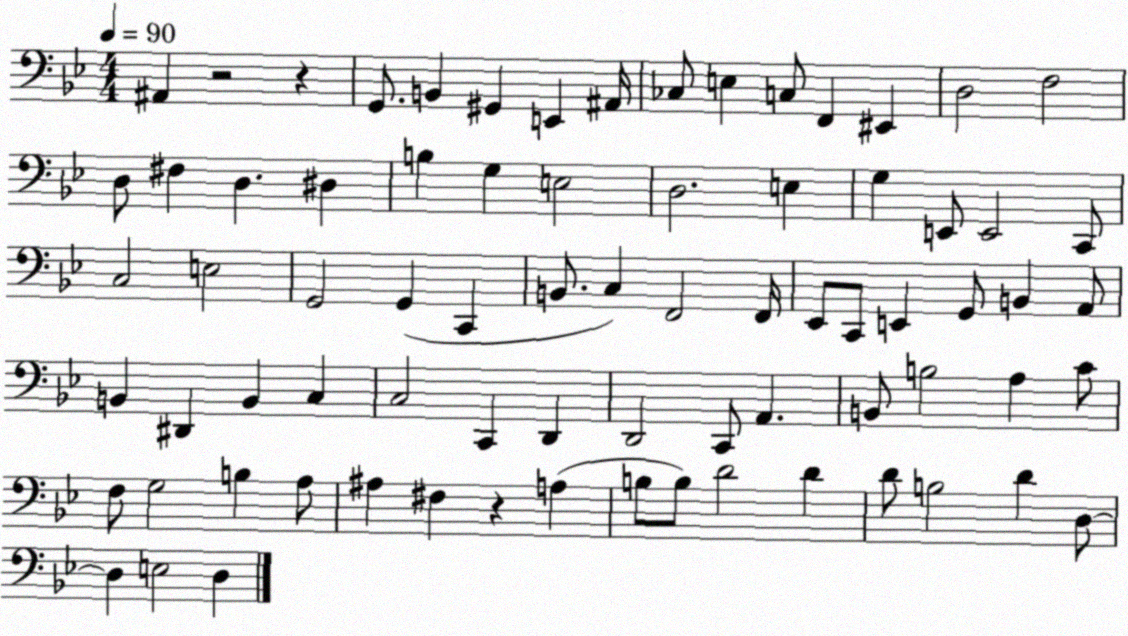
X:1
T:
M:4/4
L:1/8
Q:1/4=90
K:Bb clef=bass
^A,,2 z4 z2 | G,,3/2 =B,,2 ^G,,2 =E,,2 ^A,,/2 | _C, =E,2 =C, F,,2 ^E,,2 | D,4 F,4 |
D, ^F,2 D,3 ^D,2 | =B,2 G,2 =E,4 | D,6 =E,2 | G,2 =E,, =E,,4 C,, |
C,4 =E,4 | G,,4 (G,,2 C,,2 | =B,,3/2 C,2) F,,4 F,,/2 | E,, C,, =E,,2 G,, =B,,2 A,, |
=B,,2 ^D,,2 =B,,2 C,2 | C,4 C,,2 D,,2 | D,,4 C,, A,,3 | =B,, =B,4 A,2 C |
F, G,4 =B,2 A, | ^A,2 ^F,2 z2 (=A,2 | =B, =B,) D4 D2 | D =B,4 D2 D,- |
D,2 =E,4 D,2 |]